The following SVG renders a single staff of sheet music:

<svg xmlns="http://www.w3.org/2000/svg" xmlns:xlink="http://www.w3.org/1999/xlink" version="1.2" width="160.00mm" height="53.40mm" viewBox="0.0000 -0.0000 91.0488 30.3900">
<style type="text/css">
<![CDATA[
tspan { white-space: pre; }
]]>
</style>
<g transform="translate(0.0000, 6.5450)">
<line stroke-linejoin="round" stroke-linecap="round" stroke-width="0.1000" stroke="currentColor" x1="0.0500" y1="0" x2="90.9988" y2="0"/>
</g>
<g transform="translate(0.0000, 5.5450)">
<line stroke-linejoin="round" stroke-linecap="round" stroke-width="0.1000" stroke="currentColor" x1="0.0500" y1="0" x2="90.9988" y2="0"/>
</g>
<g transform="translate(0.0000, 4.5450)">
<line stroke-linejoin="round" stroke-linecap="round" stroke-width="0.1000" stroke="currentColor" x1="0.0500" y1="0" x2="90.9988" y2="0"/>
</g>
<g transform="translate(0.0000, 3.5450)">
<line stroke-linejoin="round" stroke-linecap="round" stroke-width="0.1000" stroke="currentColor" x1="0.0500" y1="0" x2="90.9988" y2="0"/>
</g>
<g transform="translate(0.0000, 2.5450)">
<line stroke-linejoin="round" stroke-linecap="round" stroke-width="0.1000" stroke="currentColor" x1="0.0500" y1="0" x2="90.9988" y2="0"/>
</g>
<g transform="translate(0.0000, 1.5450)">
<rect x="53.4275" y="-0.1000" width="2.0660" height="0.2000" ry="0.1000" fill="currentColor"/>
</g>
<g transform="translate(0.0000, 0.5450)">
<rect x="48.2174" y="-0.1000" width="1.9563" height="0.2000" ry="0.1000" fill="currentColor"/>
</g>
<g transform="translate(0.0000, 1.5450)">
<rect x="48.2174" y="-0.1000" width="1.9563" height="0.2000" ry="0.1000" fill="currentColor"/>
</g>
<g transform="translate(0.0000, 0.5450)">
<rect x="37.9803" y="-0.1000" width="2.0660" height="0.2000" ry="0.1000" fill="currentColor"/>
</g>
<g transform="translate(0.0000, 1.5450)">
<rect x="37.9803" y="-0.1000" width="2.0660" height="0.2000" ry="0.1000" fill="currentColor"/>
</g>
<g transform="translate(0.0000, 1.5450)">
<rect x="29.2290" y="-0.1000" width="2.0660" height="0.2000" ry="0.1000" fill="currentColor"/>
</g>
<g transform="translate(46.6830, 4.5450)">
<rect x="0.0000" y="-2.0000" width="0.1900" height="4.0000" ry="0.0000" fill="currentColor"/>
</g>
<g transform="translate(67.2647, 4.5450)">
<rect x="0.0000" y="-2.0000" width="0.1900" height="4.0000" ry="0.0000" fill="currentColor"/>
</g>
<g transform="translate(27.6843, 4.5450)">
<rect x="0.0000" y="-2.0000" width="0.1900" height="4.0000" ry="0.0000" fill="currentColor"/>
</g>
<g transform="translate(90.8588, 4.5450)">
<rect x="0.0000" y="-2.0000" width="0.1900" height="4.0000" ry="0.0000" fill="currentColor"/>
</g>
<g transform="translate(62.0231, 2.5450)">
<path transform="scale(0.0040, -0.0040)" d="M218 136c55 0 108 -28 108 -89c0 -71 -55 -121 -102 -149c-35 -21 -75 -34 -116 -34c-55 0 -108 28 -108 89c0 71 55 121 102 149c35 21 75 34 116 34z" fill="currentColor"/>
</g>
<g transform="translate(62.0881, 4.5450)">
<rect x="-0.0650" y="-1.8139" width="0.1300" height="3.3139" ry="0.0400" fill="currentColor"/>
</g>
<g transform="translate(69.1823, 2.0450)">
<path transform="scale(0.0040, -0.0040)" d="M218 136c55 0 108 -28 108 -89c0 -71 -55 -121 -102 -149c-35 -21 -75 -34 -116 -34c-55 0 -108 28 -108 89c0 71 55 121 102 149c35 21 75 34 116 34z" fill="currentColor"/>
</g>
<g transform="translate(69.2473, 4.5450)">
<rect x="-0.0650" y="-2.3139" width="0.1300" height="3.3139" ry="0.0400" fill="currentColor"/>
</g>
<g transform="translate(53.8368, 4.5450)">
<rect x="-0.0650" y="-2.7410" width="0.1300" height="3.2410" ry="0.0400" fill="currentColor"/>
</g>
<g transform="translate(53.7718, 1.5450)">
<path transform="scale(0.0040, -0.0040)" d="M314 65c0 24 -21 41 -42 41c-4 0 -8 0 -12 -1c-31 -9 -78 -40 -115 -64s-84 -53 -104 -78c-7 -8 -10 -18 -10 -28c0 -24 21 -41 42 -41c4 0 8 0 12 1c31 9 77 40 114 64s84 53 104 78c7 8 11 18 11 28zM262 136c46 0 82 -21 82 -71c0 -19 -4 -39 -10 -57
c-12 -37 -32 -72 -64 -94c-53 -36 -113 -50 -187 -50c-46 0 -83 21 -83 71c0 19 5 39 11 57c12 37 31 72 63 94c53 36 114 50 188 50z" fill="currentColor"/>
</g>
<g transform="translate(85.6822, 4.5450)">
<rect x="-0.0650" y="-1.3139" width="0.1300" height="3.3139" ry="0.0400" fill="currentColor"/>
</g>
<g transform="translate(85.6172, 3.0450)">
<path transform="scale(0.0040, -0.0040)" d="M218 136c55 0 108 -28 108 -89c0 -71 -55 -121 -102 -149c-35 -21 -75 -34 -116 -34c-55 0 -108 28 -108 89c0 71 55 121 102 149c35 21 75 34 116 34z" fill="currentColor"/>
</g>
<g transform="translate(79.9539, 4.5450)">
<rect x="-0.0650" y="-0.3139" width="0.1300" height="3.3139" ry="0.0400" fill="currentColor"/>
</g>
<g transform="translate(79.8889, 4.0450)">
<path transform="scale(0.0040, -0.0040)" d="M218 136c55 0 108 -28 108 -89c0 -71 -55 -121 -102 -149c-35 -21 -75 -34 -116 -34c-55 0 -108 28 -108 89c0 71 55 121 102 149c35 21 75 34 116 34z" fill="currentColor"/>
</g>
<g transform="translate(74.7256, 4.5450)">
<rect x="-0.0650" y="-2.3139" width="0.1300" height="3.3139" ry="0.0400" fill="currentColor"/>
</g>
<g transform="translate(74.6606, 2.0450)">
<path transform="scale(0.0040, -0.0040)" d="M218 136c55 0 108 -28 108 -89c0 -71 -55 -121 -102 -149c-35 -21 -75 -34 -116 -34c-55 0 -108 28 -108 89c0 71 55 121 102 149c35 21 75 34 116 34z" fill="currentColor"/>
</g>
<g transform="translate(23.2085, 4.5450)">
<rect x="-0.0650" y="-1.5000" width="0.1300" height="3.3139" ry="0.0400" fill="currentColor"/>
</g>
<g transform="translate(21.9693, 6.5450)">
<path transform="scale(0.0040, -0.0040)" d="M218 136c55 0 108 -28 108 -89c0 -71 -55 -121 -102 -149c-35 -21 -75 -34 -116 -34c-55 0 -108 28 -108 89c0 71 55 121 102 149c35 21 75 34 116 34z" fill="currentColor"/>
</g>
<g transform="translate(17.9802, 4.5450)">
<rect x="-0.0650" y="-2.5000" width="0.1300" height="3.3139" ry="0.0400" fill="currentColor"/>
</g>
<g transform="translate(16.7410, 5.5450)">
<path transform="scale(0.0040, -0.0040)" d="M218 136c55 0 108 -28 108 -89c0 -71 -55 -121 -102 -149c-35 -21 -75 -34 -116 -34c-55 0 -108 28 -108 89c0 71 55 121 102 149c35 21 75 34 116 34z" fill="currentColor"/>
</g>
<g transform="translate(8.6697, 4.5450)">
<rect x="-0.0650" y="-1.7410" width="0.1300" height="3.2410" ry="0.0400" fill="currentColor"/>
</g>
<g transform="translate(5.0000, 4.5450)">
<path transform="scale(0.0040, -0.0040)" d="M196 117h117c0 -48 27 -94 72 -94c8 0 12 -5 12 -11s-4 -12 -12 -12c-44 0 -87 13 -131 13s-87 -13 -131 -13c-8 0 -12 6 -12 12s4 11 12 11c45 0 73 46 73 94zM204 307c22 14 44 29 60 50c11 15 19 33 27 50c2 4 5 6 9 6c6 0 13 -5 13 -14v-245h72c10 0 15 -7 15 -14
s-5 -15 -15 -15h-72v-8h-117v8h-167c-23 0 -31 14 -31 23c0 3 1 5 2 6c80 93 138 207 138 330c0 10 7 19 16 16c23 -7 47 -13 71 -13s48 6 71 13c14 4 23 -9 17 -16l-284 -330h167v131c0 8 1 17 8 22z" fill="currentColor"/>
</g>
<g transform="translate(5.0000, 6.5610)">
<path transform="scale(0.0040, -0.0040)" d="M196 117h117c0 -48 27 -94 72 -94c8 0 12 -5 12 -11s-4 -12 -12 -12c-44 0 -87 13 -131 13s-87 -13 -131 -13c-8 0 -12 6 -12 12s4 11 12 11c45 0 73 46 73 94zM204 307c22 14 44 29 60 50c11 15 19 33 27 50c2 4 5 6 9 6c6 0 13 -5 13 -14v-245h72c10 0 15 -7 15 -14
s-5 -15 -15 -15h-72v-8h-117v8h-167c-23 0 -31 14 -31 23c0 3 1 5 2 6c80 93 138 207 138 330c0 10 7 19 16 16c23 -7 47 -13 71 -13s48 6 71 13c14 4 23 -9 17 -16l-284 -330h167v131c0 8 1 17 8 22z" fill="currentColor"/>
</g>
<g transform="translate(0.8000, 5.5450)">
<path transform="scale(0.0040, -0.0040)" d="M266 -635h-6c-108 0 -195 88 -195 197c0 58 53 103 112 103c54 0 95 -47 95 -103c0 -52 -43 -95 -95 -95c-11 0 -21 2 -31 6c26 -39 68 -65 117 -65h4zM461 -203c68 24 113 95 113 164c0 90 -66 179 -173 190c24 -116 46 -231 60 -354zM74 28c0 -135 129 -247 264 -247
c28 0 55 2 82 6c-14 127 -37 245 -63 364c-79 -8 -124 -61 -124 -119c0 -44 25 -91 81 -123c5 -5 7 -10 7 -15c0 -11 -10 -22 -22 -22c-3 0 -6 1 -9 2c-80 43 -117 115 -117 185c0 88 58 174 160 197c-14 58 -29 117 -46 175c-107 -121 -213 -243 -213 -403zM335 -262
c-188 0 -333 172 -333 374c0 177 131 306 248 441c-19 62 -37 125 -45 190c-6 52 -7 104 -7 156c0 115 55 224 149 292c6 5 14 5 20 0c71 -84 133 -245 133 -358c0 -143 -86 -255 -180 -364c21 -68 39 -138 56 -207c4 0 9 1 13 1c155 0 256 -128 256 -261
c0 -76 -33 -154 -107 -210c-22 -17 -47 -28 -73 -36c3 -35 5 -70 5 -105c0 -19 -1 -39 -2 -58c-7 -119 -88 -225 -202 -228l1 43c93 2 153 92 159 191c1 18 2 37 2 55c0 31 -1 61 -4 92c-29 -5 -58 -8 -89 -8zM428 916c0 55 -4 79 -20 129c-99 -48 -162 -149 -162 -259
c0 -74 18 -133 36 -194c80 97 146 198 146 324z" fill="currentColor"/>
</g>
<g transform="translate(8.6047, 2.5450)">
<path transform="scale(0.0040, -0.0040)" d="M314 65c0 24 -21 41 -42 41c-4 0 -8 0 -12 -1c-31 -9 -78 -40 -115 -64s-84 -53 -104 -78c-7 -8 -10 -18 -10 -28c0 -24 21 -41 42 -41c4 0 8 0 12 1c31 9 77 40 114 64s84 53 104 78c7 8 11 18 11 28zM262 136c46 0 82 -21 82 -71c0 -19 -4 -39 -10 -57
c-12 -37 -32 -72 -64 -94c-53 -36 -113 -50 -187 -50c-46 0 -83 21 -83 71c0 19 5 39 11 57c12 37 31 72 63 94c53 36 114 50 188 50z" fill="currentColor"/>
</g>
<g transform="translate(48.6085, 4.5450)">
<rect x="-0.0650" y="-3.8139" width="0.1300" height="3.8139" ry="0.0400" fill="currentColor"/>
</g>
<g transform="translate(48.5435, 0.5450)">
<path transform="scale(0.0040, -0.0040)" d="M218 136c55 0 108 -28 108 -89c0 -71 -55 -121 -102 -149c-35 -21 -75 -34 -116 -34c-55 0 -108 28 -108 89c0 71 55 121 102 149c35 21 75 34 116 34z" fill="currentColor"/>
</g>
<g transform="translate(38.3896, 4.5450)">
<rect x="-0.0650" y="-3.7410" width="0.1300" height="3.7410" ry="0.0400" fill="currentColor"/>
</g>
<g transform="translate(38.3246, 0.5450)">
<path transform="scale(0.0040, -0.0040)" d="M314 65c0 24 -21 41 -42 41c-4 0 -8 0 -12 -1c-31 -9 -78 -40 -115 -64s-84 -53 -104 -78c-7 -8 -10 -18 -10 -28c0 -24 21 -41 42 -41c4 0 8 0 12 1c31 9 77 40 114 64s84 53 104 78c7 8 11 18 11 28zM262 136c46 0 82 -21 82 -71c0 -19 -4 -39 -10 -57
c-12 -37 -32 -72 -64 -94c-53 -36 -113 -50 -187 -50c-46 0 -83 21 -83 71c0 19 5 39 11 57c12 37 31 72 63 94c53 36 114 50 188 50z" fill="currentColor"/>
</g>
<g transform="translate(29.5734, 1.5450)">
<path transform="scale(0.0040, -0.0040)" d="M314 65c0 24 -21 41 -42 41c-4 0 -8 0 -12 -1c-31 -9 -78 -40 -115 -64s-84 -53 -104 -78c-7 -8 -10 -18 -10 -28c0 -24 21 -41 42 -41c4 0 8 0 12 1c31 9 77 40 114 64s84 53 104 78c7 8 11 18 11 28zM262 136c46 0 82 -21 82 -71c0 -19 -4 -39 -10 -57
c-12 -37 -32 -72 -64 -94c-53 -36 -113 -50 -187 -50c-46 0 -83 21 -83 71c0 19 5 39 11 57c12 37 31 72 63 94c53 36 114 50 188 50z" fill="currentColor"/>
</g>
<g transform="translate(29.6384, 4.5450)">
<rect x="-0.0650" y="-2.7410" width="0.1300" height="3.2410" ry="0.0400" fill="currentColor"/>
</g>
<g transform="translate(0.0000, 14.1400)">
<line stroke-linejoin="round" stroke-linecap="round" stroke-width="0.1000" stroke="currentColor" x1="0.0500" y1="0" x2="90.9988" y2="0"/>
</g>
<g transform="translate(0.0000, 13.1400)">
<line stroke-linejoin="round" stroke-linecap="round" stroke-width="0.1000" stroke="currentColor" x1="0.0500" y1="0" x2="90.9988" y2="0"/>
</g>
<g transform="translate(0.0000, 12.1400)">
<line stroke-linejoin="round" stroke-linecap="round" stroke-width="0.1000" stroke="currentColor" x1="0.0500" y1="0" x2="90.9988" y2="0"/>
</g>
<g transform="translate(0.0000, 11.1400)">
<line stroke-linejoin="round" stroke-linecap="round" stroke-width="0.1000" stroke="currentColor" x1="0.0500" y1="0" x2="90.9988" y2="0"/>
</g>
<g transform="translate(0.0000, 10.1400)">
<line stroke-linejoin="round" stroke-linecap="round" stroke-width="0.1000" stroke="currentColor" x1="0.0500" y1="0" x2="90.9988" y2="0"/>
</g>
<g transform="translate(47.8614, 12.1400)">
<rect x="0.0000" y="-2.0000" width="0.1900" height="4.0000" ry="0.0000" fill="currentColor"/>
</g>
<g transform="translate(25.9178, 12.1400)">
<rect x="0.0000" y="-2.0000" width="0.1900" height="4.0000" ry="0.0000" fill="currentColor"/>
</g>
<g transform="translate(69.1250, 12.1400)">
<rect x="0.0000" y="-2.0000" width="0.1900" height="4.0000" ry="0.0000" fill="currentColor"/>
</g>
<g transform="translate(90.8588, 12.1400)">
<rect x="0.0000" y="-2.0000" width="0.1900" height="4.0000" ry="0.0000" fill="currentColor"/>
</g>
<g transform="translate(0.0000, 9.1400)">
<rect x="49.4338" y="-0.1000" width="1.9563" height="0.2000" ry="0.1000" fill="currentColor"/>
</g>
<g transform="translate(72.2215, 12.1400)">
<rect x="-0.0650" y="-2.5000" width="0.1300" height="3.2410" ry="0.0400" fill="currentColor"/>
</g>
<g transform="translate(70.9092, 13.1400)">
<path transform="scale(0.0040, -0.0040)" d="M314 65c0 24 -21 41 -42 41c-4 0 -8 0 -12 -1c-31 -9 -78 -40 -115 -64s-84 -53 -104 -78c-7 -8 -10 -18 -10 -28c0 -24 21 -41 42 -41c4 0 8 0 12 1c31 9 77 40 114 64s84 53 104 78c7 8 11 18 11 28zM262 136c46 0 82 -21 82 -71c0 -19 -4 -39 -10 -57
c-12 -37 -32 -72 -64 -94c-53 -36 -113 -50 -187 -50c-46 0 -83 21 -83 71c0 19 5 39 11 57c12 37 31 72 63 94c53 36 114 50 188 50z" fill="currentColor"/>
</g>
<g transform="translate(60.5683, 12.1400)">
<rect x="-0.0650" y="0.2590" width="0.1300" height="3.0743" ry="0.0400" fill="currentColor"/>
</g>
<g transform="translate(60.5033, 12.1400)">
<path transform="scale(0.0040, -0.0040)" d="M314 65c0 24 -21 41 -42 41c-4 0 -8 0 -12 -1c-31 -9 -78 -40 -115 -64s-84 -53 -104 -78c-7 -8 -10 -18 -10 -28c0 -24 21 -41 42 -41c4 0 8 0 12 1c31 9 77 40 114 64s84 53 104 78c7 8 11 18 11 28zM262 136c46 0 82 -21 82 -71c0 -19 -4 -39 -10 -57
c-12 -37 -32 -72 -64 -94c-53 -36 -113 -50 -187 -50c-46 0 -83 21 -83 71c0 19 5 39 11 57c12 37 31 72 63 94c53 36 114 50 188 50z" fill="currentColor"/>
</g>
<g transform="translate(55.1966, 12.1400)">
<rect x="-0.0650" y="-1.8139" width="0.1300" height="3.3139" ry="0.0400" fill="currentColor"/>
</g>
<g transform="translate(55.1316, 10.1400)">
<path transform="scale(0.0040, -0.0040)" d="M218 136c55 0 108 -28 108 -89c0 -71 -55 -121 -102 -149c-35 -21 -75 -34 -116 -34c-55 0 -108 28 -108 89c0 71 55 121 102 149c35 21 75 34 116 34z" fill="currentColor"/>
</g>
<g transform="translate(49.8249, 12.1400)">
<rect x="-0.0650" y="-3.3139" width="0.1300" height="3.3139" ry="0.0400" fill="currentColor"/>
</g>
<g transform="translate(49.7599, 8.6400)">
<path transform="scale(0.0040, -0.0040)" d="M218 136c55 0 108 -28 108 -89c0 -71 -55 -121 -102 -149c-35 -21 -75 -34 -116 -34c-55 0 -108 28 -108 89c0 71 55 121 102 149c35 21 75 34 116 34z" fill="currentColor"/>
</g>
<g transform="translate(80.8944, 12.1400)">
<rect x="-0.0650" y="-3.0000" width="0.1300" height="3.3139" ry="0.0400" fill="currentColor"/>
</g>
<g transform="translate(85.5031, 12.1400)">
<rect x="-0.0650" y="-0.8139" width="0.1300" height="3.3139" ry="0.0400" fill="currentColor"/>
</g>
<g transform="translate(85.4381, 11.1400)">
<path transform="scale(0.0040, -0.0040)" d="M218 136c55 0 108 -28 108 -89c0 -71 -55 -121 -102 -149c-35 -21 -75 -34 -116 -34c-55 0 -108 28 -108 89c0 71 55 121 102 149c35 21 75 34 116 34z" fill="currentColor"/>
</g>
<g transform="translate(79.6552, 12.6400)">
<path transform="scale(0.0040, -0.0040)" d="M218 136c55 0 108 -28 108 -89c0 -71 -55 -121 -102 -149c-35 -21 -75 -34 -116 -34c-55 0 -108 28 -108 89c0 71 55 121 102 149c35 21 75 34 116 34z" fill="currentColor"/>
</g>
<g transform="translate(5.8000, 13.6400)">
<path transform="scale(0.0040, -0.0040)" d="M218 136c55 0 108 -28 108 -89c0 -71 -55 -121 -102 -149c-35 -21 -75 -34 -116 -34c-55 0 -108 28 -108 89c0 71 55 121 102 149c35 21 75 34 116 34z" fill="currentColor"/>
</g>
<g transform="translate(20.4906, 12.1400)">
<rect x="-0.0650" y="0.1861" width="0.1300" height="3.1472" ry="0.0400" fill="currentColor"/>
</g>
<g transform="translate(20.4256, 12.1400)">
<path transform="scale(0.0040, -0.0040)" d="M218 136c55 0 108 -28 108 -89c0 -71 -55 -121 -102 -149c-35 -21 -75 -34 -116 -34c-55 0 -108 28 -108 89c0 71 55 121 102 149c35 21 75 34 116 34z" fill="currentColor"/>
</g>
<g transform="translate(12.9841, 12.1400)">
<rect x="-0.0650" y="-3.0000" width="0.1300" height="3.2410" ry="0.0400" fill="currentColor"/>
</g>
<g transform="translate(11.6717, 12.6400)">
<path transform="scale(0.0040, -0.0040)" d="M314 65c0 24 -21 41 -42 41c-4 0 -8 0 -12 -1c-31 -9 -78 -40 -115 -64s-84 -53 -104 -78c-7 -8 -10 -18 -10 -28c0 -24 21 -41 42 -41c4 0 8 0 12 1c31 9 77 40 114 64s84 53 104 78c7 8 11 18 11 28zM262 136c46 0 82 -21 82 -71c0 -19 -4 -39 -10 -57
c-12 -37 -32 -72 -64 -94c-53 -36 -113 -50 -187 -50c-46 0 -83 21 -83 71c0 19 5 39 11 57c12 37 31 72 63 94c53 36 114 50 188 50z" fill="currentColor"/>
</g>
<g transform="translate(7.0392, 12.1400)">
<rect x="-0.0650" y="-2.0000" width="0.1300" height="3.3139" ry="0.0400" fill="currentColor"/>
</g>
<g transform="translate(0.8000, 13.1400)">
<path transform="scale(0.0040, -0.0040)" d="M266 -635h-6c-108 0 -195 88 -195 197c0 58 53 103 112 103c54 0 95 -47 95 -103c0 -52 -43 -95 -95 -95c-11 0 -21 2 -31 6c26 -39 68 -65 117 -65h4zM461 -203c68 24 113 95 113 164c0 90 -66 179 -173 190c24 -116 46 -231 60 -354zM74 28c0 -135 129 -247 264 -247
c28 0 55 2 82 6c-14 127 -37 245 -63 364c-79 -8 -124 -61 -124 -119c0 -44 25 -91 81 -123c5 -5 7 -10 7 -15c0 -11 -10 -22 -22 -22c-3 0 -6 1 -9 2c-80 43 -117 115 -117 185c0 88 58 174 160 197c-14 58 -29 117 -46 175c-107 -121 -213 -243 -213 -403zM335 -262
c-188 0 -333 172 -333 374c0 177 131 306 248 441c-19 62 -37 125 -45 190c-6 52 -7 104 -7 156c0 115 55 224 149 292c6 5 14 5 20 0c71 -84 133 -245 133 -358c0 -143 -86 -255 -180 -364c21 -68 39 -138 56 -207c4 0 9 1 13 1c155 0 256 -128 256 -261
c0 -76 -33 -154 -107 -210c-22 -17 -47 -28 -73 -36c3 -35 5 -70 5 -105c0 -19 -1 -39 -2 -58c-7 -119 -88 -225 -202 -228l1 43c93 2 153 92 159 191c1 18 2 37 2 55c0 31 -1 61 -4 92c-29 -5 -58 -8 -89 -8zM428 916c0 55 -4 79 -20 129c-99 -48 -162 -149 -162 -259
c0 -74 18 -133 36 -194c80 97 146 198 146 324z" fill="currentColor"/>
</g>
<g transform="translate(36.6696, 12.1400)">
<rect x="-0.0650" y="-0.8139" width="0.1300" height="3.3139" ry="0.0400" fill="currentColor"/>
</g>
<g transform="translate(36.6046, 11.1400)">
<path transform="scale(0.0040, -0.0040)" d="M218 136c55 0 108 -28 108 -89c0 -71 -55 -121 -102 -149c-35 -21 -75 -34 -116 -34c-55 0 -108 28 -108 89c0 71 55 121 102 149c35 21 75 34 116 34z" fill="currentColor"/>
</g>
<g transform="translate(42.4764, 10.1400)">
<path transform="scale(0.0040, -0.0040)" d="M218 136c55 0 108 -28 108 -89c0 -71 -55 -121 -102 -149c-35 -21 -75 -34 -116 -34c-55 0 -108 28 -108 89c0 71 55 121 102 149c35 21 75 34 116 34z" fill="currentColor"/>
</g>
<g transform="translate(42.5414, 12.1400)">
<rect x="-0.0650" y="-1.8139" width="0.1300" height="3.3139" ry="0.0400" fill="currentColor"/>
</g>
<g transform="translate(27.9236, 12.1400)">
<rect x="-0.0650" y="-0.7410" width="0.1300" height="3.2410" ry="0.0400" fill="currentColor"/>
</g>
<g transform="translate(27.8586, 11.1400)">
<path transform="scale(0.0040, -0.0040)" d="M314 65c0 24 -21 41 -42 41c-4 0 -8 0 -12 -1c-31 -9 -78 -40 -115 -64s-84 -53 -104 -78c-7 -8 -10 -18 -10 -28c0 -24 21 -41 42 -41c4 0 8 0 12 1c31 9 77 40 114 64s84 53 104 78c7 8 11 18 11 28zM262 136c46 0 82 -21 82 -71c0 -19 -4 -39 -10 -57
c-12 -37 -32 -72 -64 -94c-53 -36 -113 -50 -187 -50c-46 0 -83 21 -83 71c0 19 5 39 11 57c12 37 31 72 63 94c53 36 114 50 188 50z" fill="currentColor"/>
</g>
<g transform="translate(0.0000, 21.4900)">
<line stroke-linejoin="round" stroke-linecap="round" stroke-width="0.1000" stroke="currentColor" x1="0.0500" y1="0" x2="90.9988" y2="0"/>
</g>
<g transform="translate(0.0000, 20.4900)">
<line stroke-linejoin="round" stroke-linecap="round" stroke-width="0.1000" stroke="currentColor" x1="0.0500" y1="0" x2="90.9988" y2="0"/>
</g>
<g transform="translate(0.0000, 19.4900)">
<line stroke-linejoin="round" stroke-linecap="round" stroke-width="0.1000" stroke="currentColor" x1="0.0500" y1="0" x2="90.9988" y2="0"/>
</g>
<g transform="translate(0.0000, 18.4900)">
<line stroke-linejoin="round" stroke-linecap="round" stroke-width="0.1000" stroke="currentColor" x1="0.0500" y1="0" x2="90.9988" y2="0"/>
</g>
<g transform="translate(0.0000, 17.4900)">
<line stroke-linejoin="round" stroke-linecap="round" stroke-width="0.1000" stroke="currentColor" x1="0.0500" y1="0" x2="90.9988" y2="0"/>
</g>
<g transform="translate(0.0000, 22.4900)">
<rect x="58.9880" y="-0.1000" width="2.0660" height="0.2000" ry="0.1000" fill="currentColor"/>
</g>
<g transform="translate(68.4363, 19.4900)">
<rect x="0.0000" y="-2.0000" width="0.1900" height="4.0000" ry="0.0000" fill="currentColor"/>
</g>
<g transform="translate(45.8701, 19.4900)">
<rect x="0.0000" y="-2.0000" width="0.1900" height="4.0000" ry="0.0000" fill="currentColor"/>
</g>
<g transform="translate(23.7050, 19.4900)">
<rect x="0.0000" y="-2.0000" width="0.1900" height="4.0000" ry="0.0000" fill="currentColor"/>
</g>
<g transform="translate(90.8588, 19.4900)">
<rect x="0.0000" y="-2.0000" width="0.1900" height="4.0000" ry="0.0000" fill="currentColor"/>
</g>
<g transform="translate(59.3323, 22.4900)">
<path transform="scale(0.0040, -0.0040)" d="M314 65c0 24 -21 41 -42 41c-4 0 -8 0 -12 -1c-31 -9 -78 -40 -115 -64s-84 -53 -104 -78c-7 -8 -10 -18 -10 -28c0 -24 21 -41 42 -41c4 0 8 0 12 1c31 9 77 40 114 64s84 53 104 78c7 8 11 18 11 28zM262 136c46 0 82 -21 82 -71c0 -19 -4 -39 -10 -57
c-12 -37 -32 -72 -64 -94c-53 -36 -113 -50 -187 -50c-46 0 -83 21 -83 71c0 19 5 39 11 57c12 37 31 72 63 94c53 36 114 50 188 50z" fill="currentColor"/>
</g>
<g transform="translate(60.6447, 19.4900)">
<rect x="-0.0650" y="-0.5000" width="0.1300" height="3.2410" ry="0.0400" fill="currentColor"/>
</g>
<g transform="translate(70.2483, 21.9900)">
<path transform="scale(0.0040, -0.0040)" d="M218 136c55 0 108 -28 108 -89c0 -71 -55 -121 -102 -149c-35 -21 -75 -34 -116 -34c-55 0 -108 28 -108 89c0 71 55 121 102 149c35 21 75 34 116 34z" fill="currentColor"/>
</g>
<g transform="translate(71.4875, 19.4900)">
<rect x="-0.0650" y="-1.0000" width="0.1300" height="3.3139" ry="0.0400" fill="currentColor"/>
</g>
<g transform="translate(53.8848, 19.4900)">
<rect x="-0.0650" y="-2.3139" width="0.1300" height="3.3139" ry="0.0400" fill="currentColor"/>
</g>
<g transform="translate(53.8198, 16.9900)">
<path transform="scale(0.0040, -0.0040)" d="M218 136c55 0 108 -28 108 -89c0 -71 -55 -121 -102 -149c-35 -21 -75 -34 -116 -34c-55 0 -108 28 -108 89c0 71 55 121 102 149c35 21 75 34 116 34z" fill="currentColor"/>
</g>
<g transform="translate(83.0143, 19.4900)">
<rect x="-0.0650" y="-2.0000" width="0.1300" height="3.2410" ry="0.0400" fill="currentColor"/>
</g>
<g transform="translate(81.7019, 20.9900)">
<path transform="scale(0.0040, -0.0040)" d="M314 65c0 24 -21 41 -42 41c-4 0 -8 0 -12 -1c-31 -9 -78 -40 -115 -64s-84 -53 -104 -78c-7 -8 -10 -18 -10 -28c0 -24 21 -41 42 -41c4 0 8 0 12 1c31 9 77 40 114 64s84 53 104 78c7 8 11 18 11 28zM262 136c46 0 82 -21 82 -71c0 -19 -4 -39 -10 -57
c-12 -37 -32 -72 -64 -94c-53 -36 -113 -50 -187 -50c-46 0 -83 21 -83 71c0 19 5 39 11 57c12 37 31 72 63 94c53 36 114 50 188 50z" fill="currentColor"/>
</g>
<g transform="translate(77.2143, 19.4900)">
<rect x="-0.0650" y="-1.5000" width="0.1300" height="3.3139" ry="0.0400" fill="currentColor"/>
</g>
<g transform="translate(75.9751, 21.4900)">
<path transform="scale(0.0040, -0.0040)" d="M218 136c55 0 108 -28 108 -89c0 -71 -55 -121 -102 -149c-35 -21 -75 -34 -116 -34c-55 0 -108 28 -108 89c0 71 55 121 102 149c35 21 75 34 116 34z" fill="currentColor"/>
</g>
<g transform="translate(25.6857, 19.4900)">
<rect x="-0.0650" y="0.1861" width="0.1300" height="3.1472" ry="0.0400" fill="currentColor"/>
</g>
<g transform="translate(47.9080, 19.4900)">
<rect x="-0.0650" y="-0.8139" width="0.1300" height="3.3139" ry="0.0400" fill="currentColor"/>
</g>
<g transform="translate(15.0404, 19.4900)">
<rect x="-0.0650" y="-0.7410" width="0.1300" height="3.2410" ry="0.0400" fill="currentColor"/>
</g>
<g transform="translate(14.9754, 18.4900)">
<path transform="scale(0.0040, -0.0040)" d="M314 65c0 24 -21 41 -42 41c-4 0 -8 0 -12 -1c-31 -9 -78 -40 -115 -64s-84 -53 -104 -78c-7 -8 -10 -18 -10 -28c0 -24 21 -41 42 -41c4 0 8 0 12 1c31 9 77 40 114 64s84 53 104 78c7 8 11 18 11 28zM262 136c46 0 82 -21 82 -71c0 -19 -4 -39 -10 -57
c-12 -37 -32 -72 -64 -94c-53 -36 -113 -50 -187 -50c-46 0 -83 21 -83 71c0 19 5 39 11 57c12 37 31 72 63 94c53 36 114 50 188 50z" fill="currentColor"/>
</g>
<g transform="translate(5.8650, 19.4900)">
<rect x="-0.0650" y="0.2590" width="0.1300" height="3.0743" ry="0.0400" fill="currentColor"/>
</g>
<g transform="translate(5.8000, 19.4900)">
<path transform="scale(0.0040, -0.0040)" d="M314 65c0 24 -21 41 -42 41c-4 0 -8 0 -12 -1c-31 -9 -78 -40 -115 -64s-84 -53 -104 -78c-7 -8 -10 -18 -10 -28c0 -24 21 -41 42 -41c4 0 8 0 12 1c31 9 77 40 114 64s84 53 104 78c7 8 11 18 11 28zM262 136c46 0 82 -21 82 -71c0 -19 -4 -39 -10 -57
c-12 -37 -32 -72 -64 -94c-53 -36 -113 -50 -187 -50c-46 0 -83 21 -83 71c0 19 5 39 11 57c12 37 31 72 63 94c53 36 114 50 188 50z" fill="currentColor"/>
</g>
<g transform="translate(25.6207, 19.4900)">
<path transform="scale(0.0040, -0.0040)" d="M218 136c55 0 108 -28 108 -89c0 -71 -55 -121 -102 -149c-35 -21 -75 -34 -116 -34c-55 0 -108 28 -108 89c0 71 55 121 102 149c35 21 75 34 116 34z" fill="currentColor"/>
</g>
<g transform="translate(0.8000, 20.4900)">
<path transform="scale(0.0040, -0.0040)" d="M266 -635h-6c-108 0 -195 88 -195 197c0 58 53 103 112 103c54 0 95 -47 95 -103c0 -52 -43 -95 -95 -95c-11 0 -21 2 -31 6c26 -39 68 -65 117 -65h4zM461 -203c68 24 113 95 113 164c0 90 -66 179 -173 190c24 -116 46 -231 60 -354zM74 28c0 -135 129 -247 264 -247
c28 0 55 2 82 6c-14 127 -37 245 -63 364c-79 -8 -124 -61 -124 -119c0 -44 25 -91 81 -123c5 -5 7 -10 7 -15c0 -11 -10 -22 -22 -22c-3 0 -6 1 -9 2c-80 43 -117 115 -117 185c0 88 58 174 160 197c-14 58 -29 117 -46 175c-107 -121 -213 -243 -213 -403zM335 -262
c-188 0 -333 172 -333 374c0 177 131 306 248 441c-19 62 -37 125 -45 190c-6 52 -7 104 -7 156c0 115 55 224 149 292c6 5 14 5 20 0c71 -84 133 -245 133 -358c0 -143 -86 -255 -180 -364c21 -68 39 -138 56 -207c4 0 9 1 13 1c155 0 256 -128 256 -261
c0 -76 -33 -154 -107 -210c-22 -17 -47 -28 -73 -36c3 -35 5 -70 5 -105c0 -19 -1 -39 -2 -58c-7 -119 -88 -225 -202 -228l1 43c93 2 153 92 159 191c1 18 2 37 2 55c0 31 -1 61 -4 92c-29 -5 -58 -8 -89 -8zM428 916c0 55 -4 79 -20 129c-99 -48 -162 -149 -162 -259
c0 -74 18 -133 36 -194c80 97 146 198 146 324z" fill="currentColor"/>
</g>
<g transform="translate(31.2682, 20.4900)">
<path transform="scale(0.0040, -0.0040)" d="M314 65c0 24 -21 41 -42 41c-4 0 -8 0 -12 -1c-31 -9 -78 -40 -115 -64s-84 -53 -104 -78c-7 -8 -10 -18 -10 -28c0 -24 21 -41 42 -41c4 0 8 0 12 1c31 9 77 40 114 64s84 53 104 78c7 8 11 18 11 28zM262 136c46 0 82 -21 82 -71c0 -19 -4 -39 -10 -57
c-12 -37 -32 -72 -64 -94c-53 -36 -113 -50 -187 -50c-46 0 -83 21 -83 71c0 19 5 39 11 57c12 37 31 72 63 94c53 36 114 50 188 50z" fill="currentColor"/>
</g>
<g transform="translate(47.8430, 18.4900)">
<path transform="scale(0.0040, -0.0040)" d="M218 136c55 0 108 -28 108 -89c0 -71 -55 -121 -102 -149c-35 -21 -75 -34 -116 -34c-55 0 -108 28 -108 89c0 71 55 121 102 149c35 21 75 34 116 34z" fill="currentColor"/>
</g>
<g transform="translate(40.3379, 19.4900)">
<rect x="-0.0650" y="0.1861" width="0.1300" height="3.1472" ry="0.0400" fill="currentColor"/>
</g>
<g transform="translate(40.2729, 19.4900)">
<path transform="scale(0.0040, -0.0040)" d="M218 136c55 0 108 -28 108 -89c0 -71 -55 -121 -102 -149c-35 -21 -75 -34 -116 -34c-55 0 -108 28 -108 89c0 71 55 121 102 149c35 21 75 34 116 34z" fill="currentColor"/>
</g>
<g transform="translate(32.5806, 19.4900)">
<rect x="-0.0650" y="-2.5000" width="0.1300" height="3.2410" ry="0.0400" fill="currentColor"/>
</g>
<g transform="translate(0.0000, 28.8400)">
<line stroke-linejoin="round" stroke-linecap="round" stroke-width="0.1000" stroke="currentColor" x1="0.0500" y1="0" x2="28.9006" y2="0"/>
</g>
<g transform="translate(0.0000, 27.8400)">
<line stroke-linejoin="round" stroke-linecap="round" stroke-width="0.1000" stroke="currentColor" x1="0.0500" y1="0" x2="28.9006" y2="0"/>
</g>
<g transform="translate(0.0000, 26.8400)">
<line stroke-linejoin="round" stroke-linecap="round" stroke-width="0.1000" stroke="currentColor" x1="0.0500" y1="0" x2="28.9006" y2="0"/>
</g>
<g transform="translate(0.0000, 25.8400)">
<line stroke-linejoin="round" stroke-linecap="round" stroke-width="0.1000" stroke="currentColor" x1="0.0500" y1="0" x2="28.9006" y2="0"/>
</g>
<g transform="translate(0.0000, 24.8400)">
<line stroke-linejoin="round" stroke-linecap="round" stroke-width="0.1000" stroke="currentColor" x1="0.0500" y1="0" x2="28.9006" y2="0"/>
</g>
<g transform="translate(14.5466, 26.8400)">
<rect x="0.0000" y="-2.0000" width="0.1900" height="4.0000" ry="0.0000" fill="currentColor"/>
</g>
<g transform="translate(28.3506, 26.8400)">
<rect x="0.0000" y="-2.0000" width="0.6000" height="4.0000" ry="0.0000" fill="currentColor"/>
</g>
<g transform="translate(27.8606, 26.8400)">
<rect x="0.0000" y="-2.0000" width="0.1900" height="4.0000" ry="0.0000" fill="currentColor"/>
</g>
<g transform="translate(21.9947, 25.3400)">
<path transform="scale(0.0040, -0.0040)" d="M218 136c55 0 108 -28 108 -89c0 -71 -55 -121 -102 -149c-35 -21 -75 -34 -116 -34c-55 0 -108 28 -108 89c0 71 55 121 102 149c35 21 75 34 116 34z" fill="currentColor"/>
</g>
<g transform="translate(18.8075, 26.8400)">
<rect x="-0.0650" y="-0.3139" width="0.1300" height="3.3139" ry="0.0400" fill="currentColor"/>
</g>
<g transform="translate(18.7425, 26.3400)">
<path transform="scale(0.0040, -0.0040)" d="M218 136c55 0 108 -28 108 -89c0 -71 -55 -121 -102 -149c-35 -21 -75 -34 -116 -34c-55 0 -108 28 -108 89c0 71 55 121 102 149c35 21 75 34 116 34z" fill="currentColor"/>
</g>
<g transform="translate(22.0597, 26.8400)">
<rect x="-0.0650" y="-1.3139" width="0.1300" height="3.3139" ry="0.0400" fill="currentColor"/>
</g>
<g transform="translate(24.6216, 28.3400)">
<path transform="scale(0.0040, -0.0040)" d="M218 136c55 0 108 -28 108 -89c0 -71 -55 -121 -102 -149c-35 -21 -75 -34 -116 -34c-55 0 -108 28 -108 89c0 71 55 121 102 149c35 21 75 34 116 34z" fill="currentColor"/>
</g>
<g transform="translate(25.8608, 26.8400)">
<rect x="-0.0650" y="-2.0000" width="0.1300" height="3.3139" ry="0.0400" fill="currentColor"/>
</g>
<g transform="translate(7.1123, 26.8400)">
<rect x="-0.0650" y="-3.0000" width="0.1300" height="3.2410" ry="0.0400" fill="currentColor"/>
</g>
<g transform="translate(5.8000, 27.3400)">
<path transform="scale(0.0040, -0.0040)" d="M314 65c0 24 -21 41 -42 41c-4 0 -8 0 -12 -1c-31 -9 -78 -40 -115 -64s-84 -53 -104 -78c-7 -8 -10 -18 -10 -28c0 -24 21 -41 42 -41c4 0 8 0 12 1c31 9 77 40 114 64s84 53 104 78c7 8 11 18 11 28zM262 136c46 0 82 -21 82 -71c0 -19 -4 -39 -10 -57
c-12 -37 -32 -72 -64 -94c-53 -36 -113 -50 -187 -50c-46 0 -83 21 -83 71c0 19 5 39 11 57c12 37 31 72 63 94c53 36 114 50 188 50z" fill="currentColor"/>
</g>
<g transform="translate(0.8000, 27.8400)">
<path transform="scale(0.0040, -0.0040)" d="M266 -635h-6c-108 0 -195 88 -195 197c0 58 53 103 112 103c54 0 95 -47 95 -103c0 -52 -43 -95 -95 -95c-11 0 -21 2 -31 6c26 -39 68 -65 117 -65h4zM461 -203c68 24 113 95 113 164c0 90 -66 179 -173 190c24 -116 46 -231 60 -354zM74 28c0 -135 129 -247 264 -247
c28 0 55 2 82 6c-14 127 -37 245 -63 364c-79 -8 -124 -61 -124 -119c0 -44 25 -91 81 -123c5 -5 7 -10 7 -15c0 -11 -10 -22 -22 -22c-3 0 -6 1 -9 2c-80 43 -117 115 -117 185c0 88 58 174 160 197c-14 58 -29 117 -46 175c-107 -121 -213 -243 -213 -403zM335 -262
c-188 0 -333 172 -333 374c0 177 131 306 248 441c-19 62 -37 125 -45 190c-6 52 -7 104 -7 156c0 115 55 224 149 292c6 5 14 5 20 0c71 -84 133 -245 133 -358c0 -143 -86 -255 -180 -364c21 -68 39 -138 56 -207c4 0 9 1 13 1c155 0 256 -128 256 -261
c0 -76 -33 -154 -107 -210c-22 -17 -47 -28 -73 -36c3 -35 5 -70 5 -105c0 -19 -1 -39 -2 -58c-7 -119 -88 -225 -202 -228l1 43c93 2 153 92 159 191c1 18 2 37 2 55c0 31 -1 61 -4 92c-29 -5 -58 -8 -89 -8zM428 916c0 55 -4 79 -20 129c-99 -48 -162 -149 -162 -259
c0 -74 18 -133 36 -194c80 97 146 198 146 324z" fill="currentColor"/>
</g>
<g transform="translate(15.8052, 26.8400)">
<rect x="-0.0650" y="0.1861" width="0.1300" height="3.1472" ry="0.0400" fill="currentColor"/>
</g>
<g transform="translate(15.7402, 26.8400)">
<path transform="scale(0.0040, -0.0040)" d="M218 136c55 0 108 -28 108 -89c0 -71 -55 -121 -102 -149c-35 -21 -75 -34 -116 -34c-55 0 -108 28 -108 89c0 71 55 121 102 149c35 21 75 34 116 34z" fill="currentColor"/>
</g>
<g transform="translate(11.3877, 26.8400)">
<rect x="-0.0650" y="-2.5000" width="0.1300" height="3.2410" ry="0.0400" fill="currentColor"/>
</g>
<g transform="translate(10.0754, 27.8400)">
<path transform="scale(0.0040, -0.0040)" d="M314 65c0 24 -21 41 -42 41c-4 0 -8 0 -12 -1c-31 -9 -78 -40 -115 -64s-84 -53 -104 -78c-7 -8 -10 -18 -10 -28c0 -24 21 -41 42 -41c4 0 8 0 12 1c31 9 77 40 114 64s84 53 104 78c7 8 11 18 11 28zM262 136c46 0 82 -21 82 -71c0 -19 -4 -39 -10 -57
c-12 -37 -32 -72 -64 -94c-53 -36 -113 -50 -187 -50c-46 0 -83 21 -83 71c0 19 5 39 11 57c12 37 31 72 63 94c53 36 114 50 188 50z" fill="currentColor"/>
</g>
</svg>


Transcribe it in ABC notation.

X:1
T:
M:4/4
L:1/8
K:C
f4 G2 E2 | a4 c'4 | c'2 a4 f2 | g2 g2 c2 e2 |
F2 A4 B2 | d4 d2 f2 | b2 f2 B4 | G4 A2 d2 |
B4 d4 | B2 G4 B2 | d2 g2 C4 | D2 E2 F4 |
A4 G4 | B2 c2 e2 F2 |]